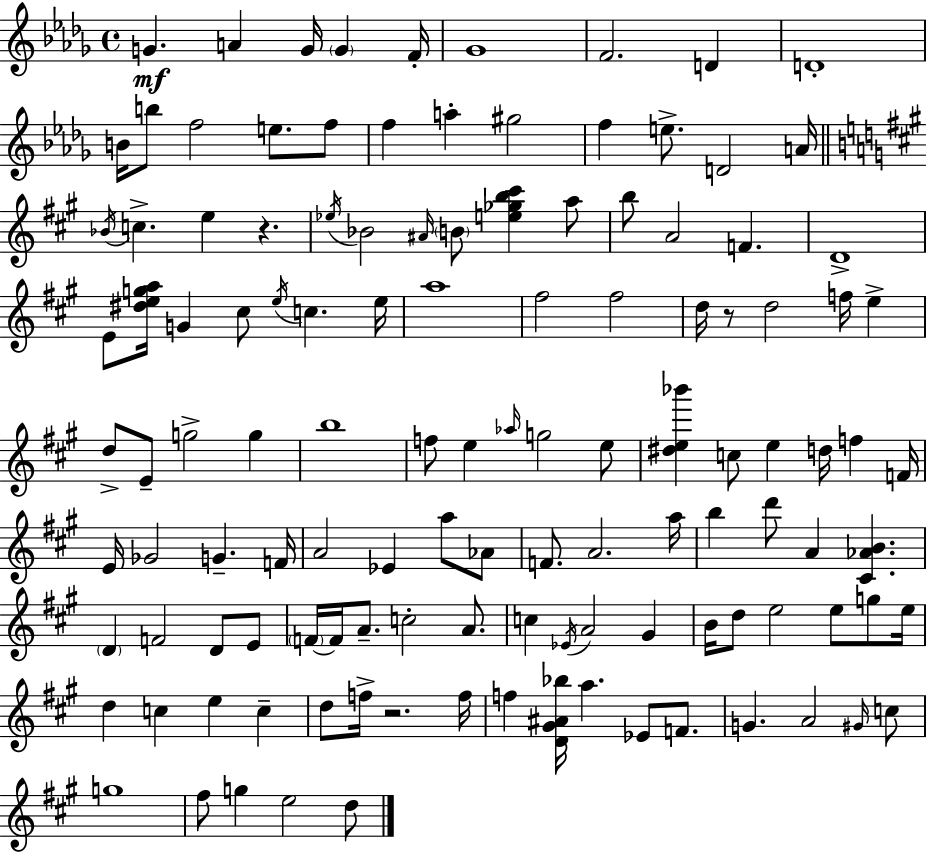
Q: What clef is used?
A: treble